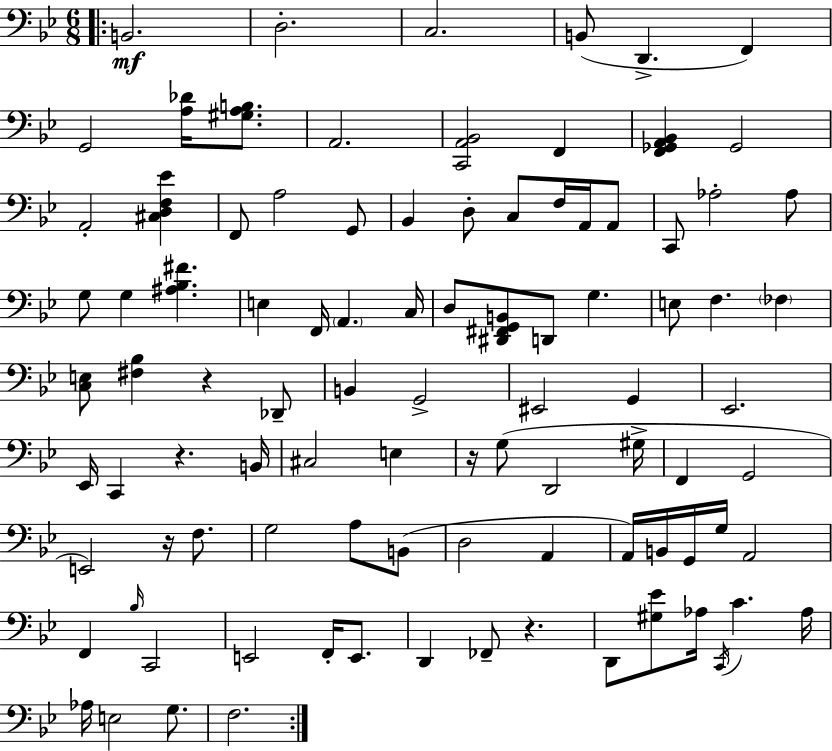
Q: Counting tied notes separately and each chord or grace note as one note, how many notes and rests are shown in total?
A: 95